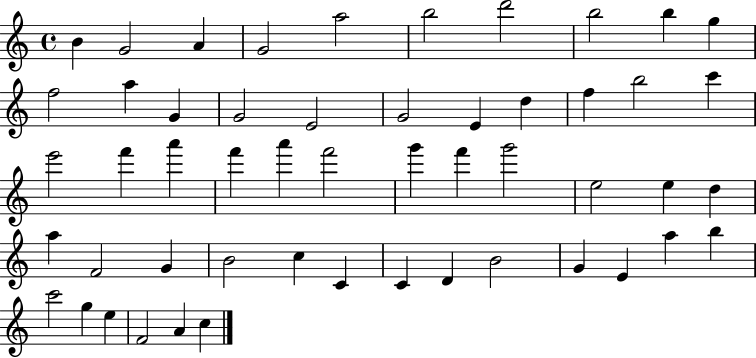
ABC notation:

X:1
T:
M:C
L:1/8
K:C
B2 G4 A2 | G4 a4 | b4 d'4 | b4 b2 g2 |
f4 a2 G2 | G4 E4 | G4 E2 d2 | f2 b4 c'2 |
e'4 f'2 a'2 | f'2 a'2 f'4 | g'2 f'2 g'4 | e4 e2 d2 |
a2 F4 G2 | B4 c2 C2 | C2 D2 B4 | G2 E2 a2 b2 |
c'4 g2 e2 | F4 A2 c2 |]